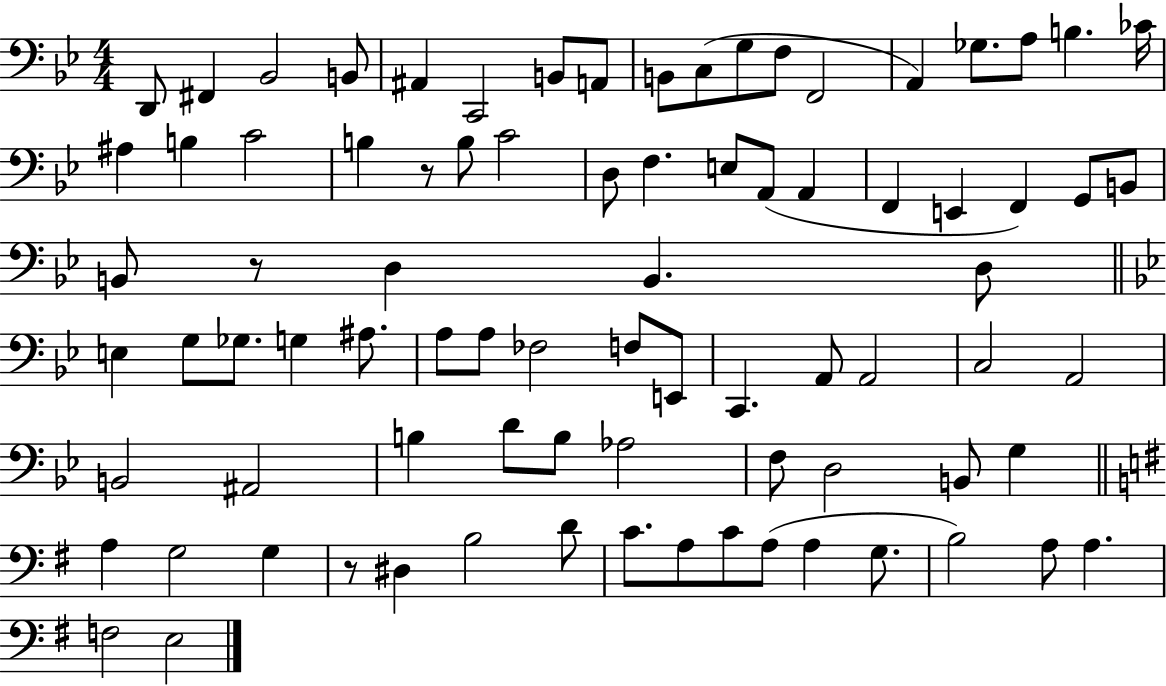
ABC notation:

X:1
T:
M:4/4
L:1/8
K:Bb clef=bass
D,, ^F,,2 B,,4 =B,, | ^A,,2 C,,4 =B,, =A,, | =B,, (C, G, F, F,,4 | A,,2) _G,3/2 A, =B,3 _C/2 |
^A,2 =B,2 C4 | =B,2 z =B, C4 | D, F,3 =E, (A,, A,,2 | F,,2 =E,,2 F,,2) G,, =B,, |
=B,, z D,2 =B,,3 D, ||
K:Gm clef=bass
=E,2 G, _G,3/2 =G,2 ^A,3/2 | A, A, _F,4 =F, =E,, | C,,3 A,, A,,4 | C,4 A,,4 |
=B,,4 ^A,,4 | =B,2 D =B, _A,4 | F, D,4 =B,, G,2 ||
K:G clef=bass
A,2 G,4 G,2 | z ^D,2 B,4 =D | C3/2 A, C (A, A,2 G,3/2 | B,4) A, A,3 |
=F,4 E,4 |]